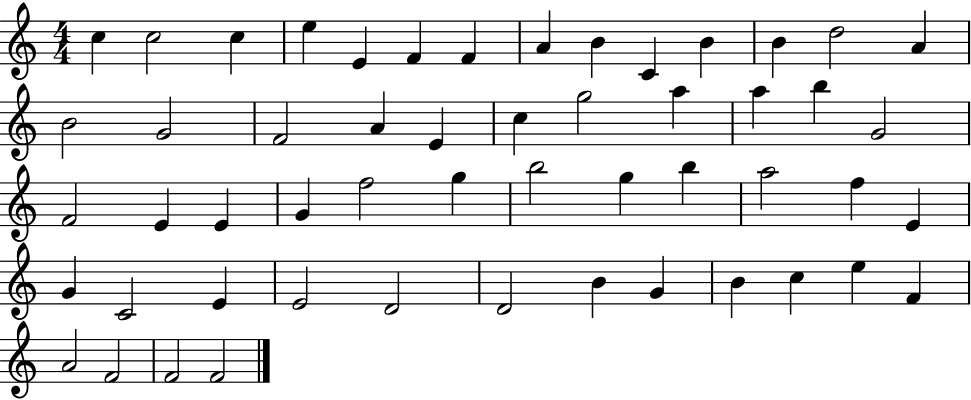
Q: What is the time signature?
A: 4/4